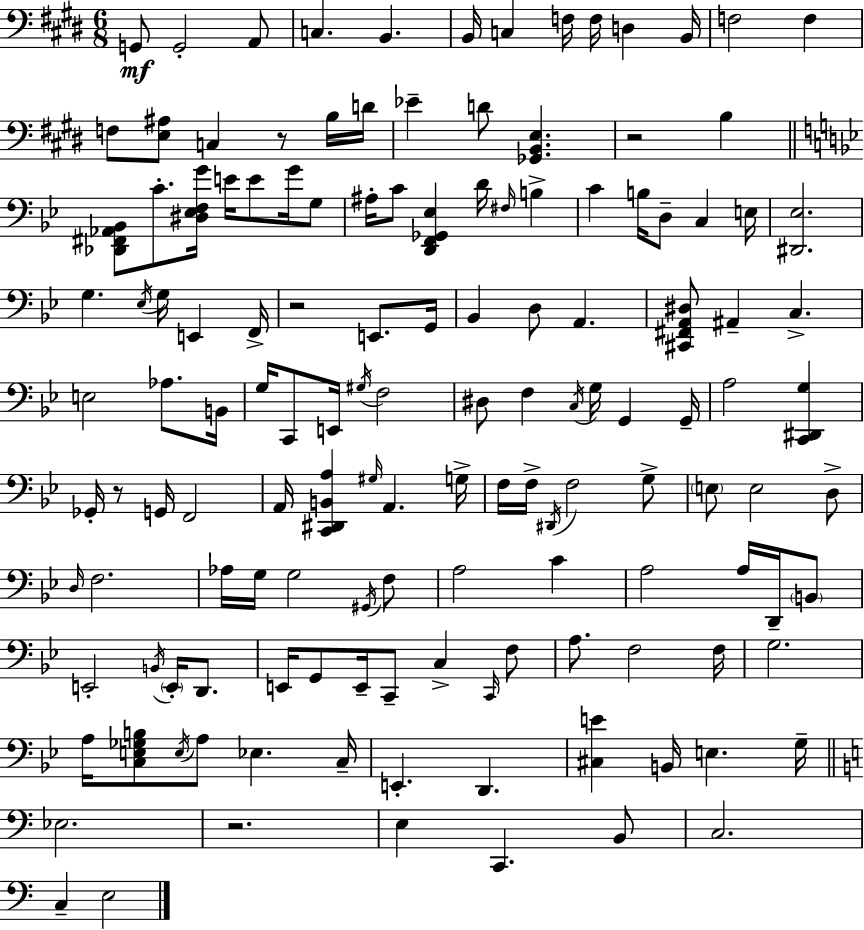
G2/e G2/h A2/e C3/q. B2/q. B2/s C3/q F3/s F3/s D3/q B2/s F3/h F3/q F3/e [E3,A#3]/e C3/q R/e B3/s D4/s Eb4/q D4/e [Gb2,B2,E3]/q. R/h B3/q [Db2,F#2,Ab2,Bb2]/e C4/e. [D#3,Eb3,F3,G4]/s E4/s E4/e G4/s G3/e A#3/s C4/e [D2,F2,Gb2,Eb3]/q D4/s {F#3/s} B3/q C4/q B3/s D3/e C3/q E3/s [D#2,Eb3]/h. G3/q. {Eb3/s} G3/s E2/q F2/s R/h E2/e. G2/s Bb2/q D3/e A2/q. [C#2,F#2,A2,D#3]/e A#2/q C3/q. E3/h Ab3/e. B2/s G3/s C2/e E2/s {G#3/s} F3/h D#3/e F3/q {C3/s} G3/s G2/q G2/s A3/h [C2,D#2,G3]/q Gb2/s R/e G2/s F2/h A2/s [C2,D#2,B2,A3]/q {G#3/s} A2/q. G3/s F3/s F3/s {D#2/s} F3/h G3/e E3/e E3/h D3/e {D3/s} F3/h. Ab3/s G3/s G3/h {G#2/s} F3/e A3/h C4/q A3/h A3/s D2/s B2/e E2/h {B2/s} E2/s D2/e. E2/s G2/e E2/s C2/e C3/q {C2/s} F3/e A3/e. F3/h F3/s G3/h. A3/s [C3,E3,Gb3,B3]/e {E3/s} A3/e Eb3/q. C3/s E2/q. D2/q. [C#3,E4]/q B2/s E3/q. G3/s Eb3/h. R/h. E3/q C2/q. B2/e C3/h. C3/q E3/h